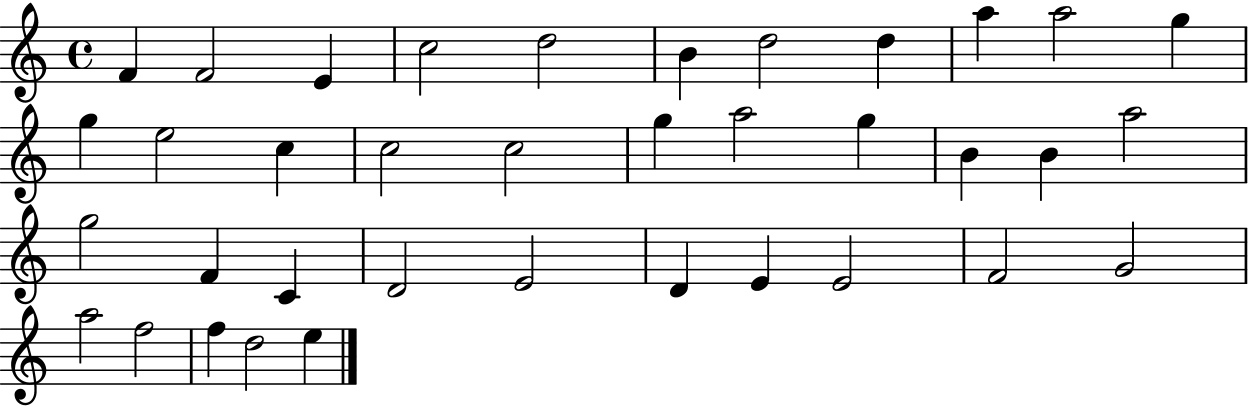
F4/q F4/h E4/q C5/h D5/h B4/q D5/h D5/q A5/q A5/h G5/q G5/q E5/h C5/q C5/h C5/h G5/q A5/h G5/q B4/q B4/q A5/h G5/h F4/q C4/q D4/h E4/h D4/q E4/q E4/h F4/h G4/h A5/h F5/h F5/q D5/h E5/q